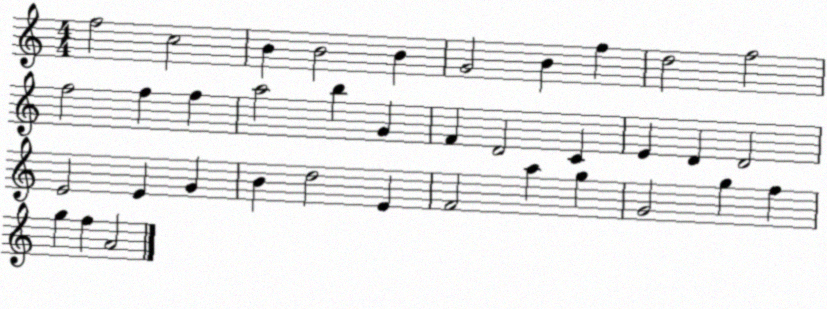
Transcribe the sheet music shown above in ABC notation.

X:1
T:
M:4/4
L:1/8
K:C
f4 c4 | B2 B4 B2 | G4 B2 f2 | d4 f4 |
f4 f2 f2 | a4 b2 G2 | F2 D4 C2 | E2 D2 D4 |
E4 E2 G2 | B2 d4 E2 | F4 a2 g2 | G4 g2 f2 |
g2 f2 A4 |]